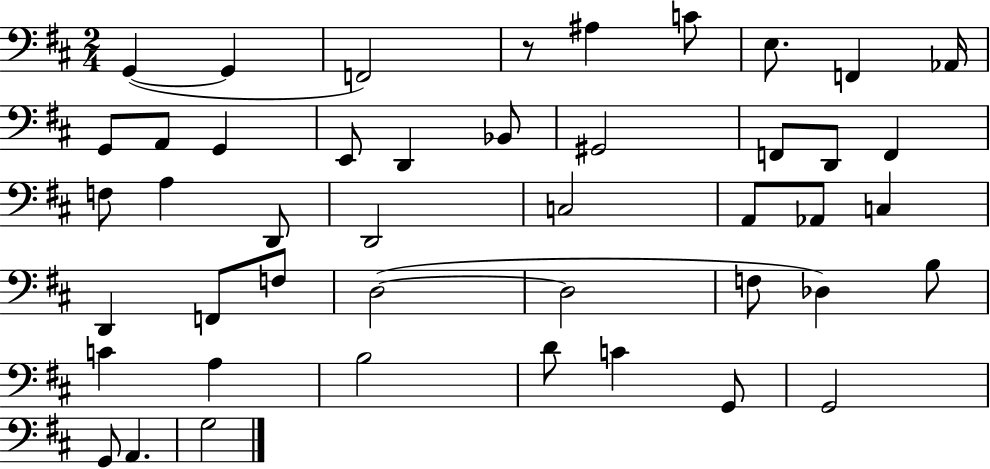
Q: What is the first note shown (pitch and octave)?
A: G2